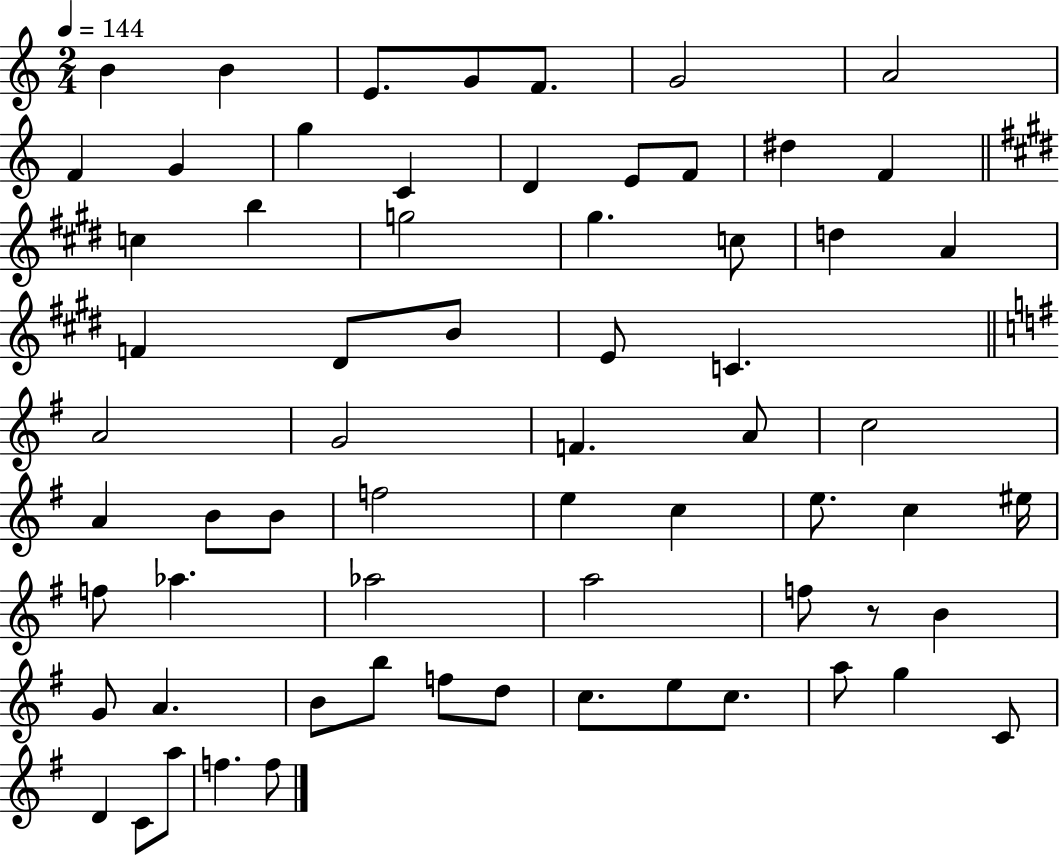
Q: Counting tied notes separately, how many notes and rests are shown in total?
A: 66